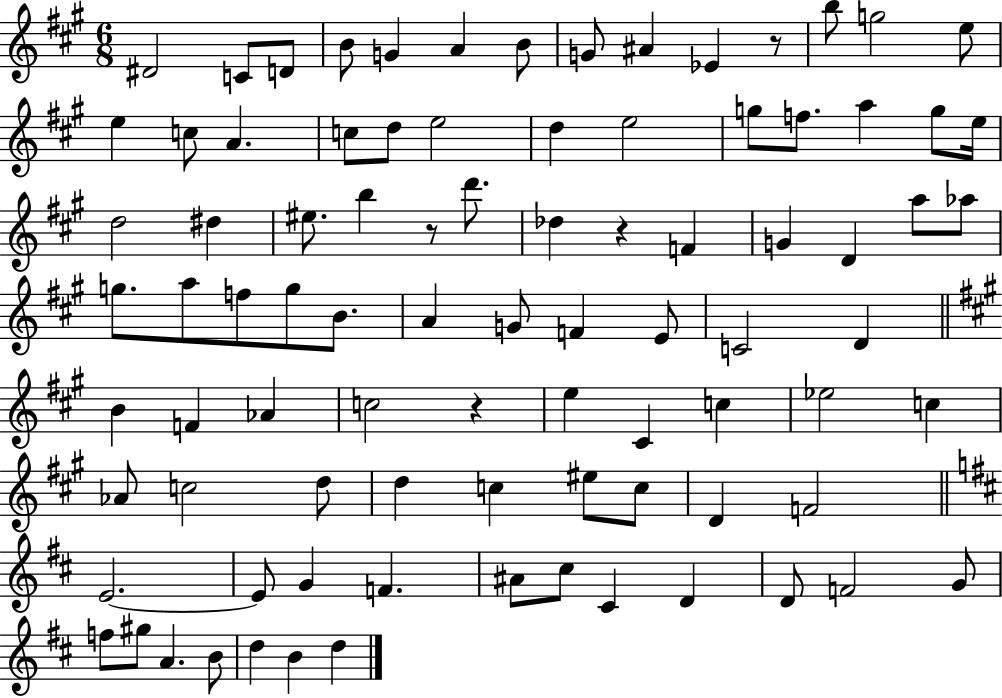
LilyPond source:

{
  \clef treble
  \numericTimeSignature
  \time 6/8
  \key a \major
  dis'2 c'8 d'8 | b'8 g'4 a'4 b'8 | g'8 ais'4 ees'4 r8 | b''8 g''2 e''8 | \break e''4 c''8 a'4. | c''8 d''8 e''2 | d''4 e''2 | g''8 f''8. a''4 g''8 e''16 | \break d''2 dis''4 | eis''8. b''4 r8 d'''8. | des''4 r4 f'4 | g'4 d'4 a''8 aes''8 | \break g''8. a''8 f''8 g''8 b'8. | a'4 g'8 f'4 e'8 | c'2 d'4 | \bar "||" \break \key a \major b'4 f'4 aes'4 | c''2 r4 | e''4 cis'4 c''4 | ees''2 c''4 | \break aes'8 c''2 d''8 | d''4 c''4 eis''8 c''8 | d'4 f'2 | \bar "||" \break \key b \minor e'2.~ | e'8 g'4 f'4. | ais'8 cis''8 cis'4 d'4 | d'8 f'2 g'8 | \break f''8 gis''8 a'4. b'8 | d''4 b'4 d''4 | \bar "|."
}